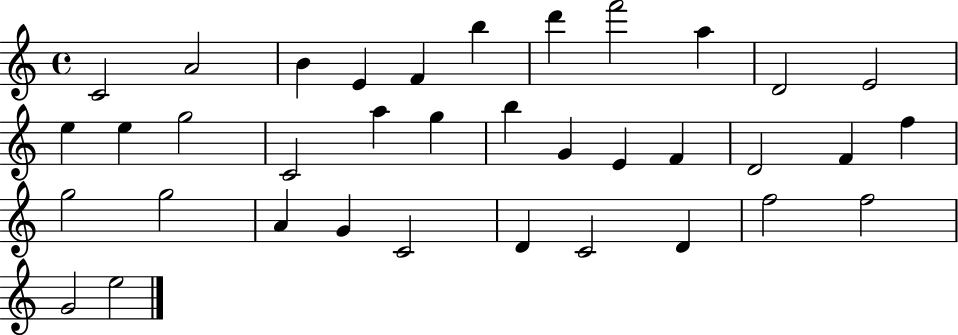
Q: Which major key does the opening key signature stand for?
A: C major